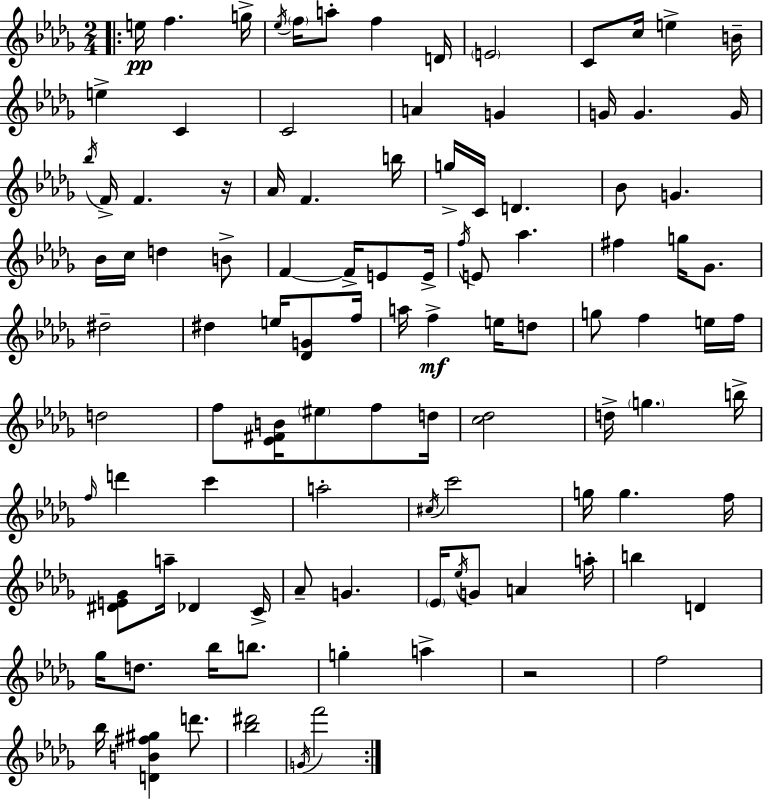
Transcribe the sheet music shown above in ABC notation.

X:1
T:
M:2/4
L:1/8
K:Bbm
|: !pp!=e/2 f3 !accent!=g/2 | {/e/2} f/2 .=a f2 =D/2 | =E4 | C c/2 !accent!=e2 !tenuto!=B/2 |
!accent!=e2 C2 | C4 | =A2 =G2 | =G/2 =G3 =G/2 |
{/b/2} !accent!F/2 F3 z/2 | A/2 F3 =b/2 | !accent!=g/2 C/2 =D3 | B =G3 |
B/2 c/2 =d2 !accent!=B | F2- !accent!F/2 =E !accent!=E/2 | {/f/2} =E a3 | ^f2 =g/2 _G3/2 |
!tenuto!^d4 | ^d2 =e/2 [_D=G] f/2 | =a/2 !mf!!accent!f2 =e/2 =d | =g f2 =e/2 f/2 |
=d4 | f [E^F=B]/2 ^e =f =d/2 | [cd]4 | !accent!=d/2 =g3 !accent!=b/2 |
{f/2} =d'2 c'2 | .=a4 | {/^c/2} =c'4 | =g/2 =g3 f/2 |
[^D=EG] !tenuto!=a/2 _D2 !accent!C/2 | !tenuto!A =G3 | E/2 {/e/2} =G =A2 .=a/2 | =b2 =D2 |
g/2 =d3/2 b/2 =b3/2 | .=g2 !accent!=a2 | z4 | f4 |
b/2 [=D=B^f^g]2 =d'3/2 | [b^d']4 | {/=G/2} f'4 :|